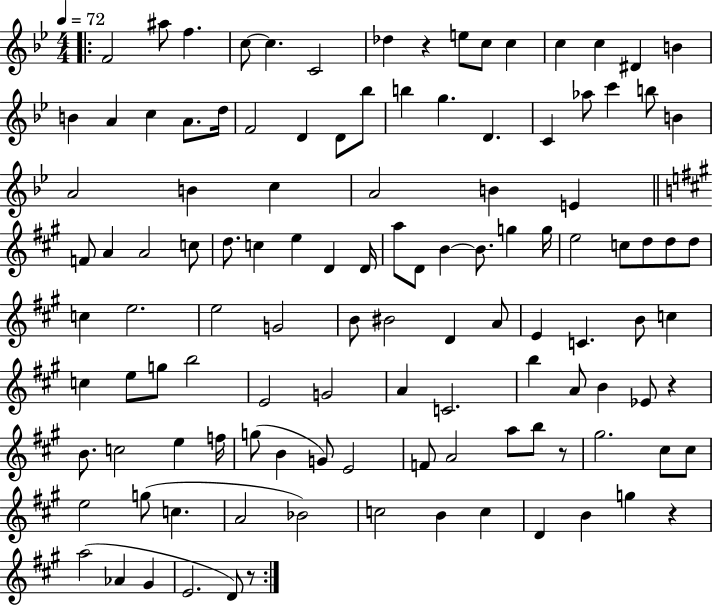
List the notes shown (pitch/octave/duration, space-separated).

F4/h A#5/e F5/q. C5/e C5/q. C4/h Db5/q R/q E5/e C5/e C5/q C5/q C5/q D#4/q B4/q B4/q A4/q C5/q A4/e. D5/s F4/h D4/q D4/e Bb5/e B5/q G5/q. D4/q. C4/q Ab5/e C6/q B5/e B4/q A4/h B4/q C5/q A4/h B4/q E4/q F4/e A4/q A4/h C5/e D5/e. C5/q E5/q D4/q D4/s A5/e D4/e B4/q B4/e. G5/q G5/s E5/h C5/e D5/e D5/e D5/e C5/q E5/h. E5/h G4/h B4/e B#4/h D4/q A4/e E4/q C4/q. B4/e C5/q C5/q E5/e G5/e B5/h E4/h G4/h A4/q C4/h. B5/q A4/e B4/q Eb4/e R/q B4/e. C5/h E5/q F5/s G5/e B4/q G4/e E4/h F4/e A4/h A5/e B5/e R/e G#5/h. C#5/e C#5/e E5/h G5/e C5/q. A4/h Bb4/h C5/h B4/q C5/q D4/q B4/q G5/q R/q A5/h Ab4/q G#4/q E4/h. D4/e R/e